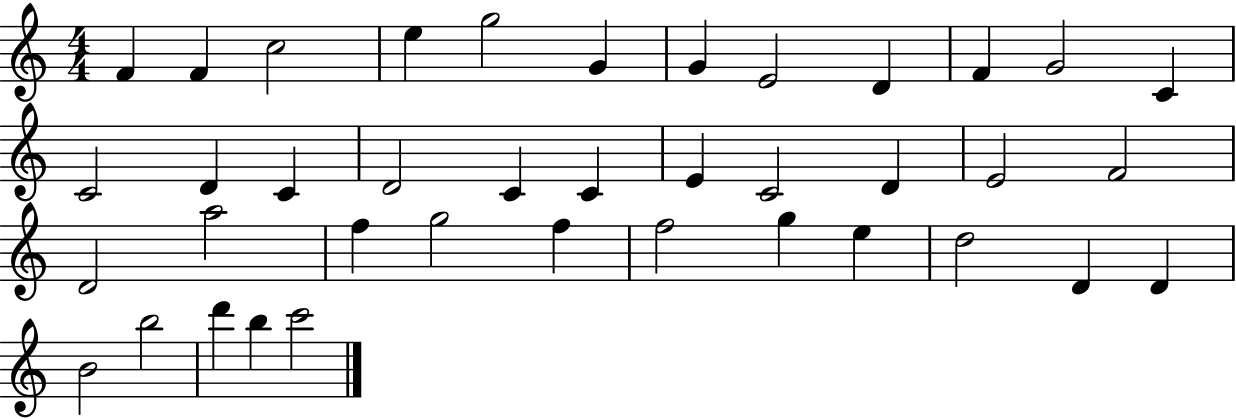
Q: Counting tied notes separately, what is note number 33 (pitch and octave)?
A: D4